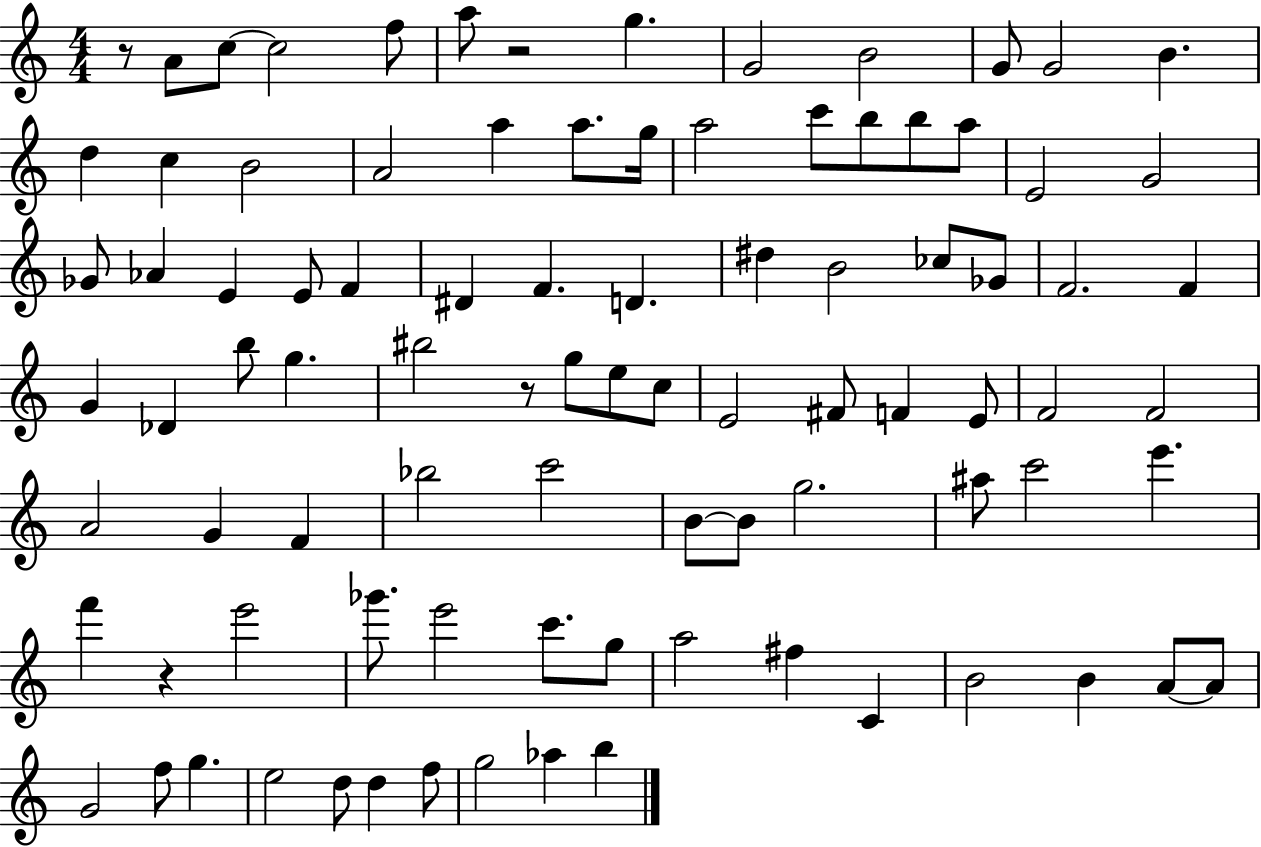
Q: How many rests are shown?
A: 4